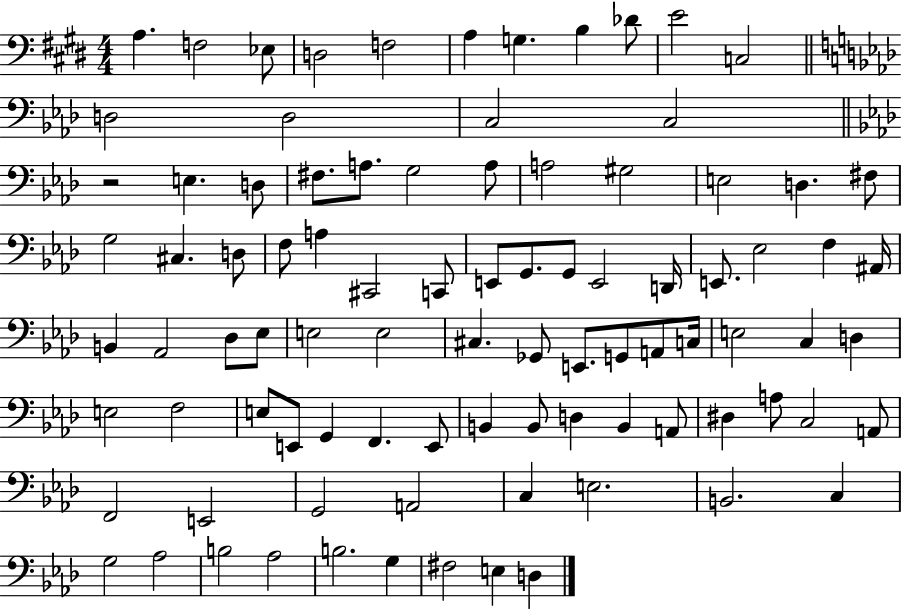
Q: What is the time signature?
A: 4/4